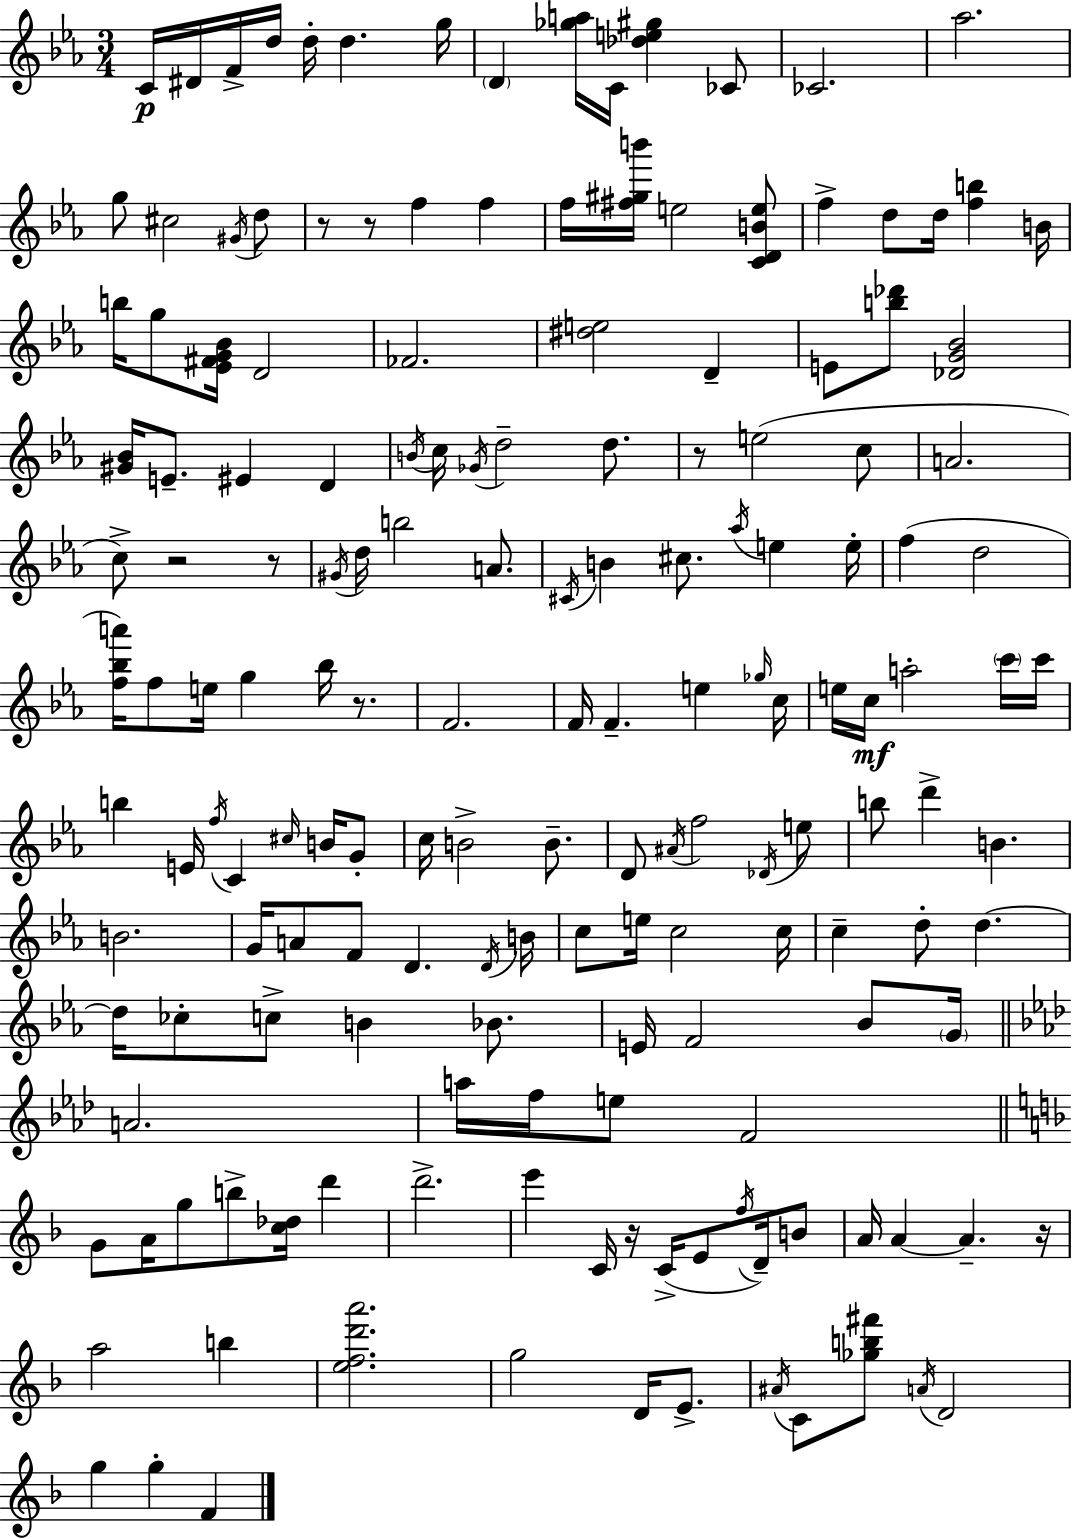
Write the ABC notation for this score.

X:1
T:
M:3/4
L:1/8
K:Eb
!p!C/2 ^D/2 !accent!F/2 =d/2 .=d/2 =d3 g/2 | D2 [_g=a]/2 C/2 [_d=e^g]2 _C | _C6 | a6 |
g ^c4 {/^G/2} d | z z f2 f2 | f/2 [^f^g=b']/2 =e4 [CD=B=e] | !accent!f2 d d/2 [f=b]2 =B/2 |
=b/2 g [E^FG_B]/2 D4 | _F6 | [^d=e]4 !tenuto!=D2 | =E [=b_d'] [_DG_B]4 |
[^GB]/2 !tenuto!=E3/2 ^E2 D2 | {/=B/2} c/2 {/_G/2} !tenuto!d4 d3/2 | z (=e4 c | =A6 |
!accent!c) z4 z | {/^G/2} d/2 =b4 =A3/2 | {/^C/2} =B2 ^c3/2 {/a/2} =e2 .=e/2 | (f2 d4 |
[fb=a']/2) f =e/2 g2 b/2 z3/2 | F6 | F/2 !tenuto!F3 =e2 {_g/2} c/2 | =e/2 !mf!c/2 .=a4 c'/2 c'/2 |
=b2 =E/2 {/f/2} C2 {^c/2} =B/2 .G | c/2 !accent!=B4 !tenuto!=B3/2 | D {/^A/2} f4 {/_D/2} =e | =b !accent!d'2 =B3 |
=B6 | G/2 =A F D3 {/D/2} =B/2 | c =e/2 c4 c/2 | !tenuto!c2 .d d3- |
d/2 ._c !accent!=c =B2 _B3/2 | =E/2 F4 B G/2 ||
K:Ab
=A6 | =a/2 f/2 =e F4 ||
K:Dm
G A/2 g !accent!=b [c_d]/2 =d'2 | !accent!d'6 | e'2 C/2 z/2 (!accent!C/2 E {/f/2} !tenuto!D/2) =B | A/2 A2- !tenuto!A3 z/2 |
a4 =b2 | [efd'a']6 | g4 D/2 !accent!E3/2 | {/^A/2} C [_g=b^f'] {/=A/2} D4 |
g2 .g2 F2 |]